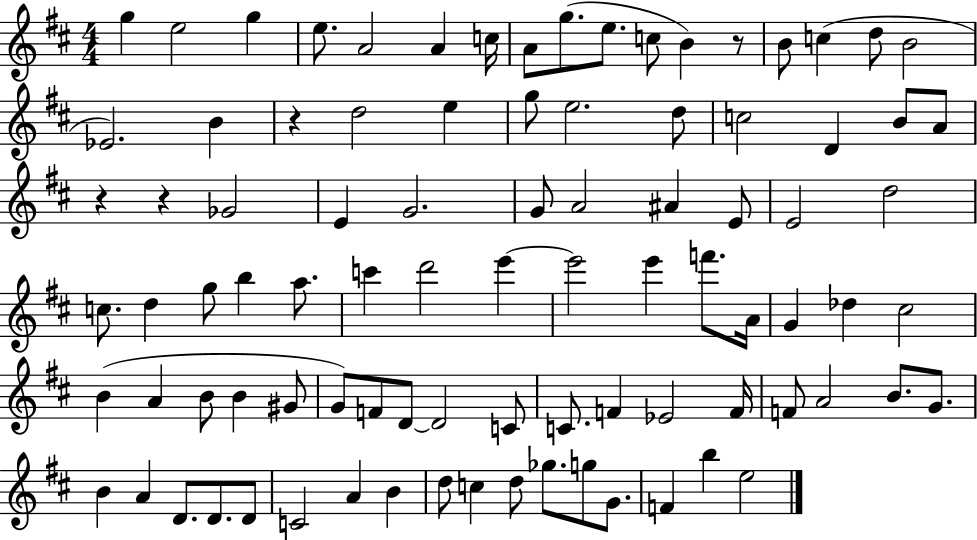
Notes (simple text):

G5/q E5/h G5/q E5/e. A4/h A4/q C5/s A4/e G5/e. E5/e. C5/e B4/q R/e B4/e C5/q D5/e B4/h Eb4/h. B4/q R/q D5/h E5/q G5/e E5/h. D5/e C5/h D4/q B4/e A4/e R/q R/q Gb4/h E4/q G4/h. G4/e A4/h A#4/q E4/e E4/h D5/h C5/e. D5/q G5/e B5/q A5/e. C6/q D6/h E6/q E6/h E6/q F6/e. A4/s G4/q Db5/q C#5/h B4/q A4/q B4/e B4/q G#4/e G4/e F4/e D4/e D4/h C4/e C4/e. F4/q Eb4/h F4/s F4/e A4/h B4/e. G4/e. B4/q A4/q D4/e. D4/e. D4/e C4/h A4/q B4/q D5/e C5/q D5/e Gb5/e. G5/e G4/e. F4/q B5/q E5/h